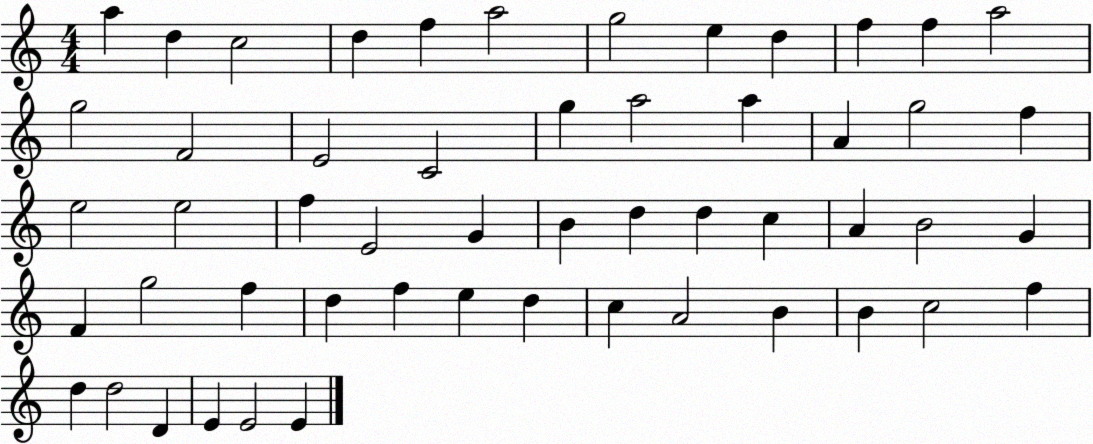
X:1
T:
M:4/4
L:1/8
K:C
a2 d2 c4 | d2 f2 a4 | g4 e2 d2 | f2 f2 a4 |
g4 F4 | E4 C4 | g2 a4 a2 | A2 g4 f2 |
e4 e4 | f2 E4 G2 | B2 d2 d2 c2 | A2 B4 G2 |
F2 g4 f2 | d2 f2 e2 d2 | c2 A4 B2 | B2 c4 f2 |
d2 d4 D2 | E2 E4 E2 |]